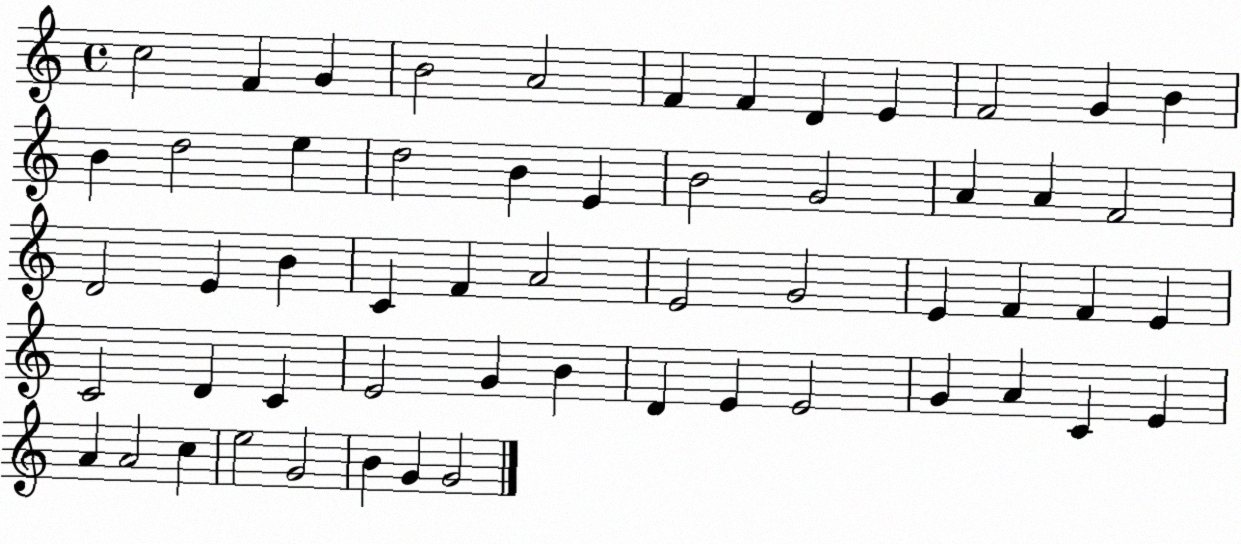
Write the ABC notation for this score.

X:1
T:
M:C
L:1/8
K:C
c4 F2 G2 | B4 A4 | F2 F2 D2 E2 | F4 G2 B2 |
B2 d4 e2 | d4 B2 E2 | B4 G4 | A2 A2 F4 |
D4 E2 B2 | C2 F2 A4 | E4 G4 | E2 F2 F2 E2 |
C4 D2 C2 | E4 G2 B2 | D2 E2 E4 | G2 A2 C2 E2 |
A2 A4 c2 | e4 G4 | B2 G2 G4 |]